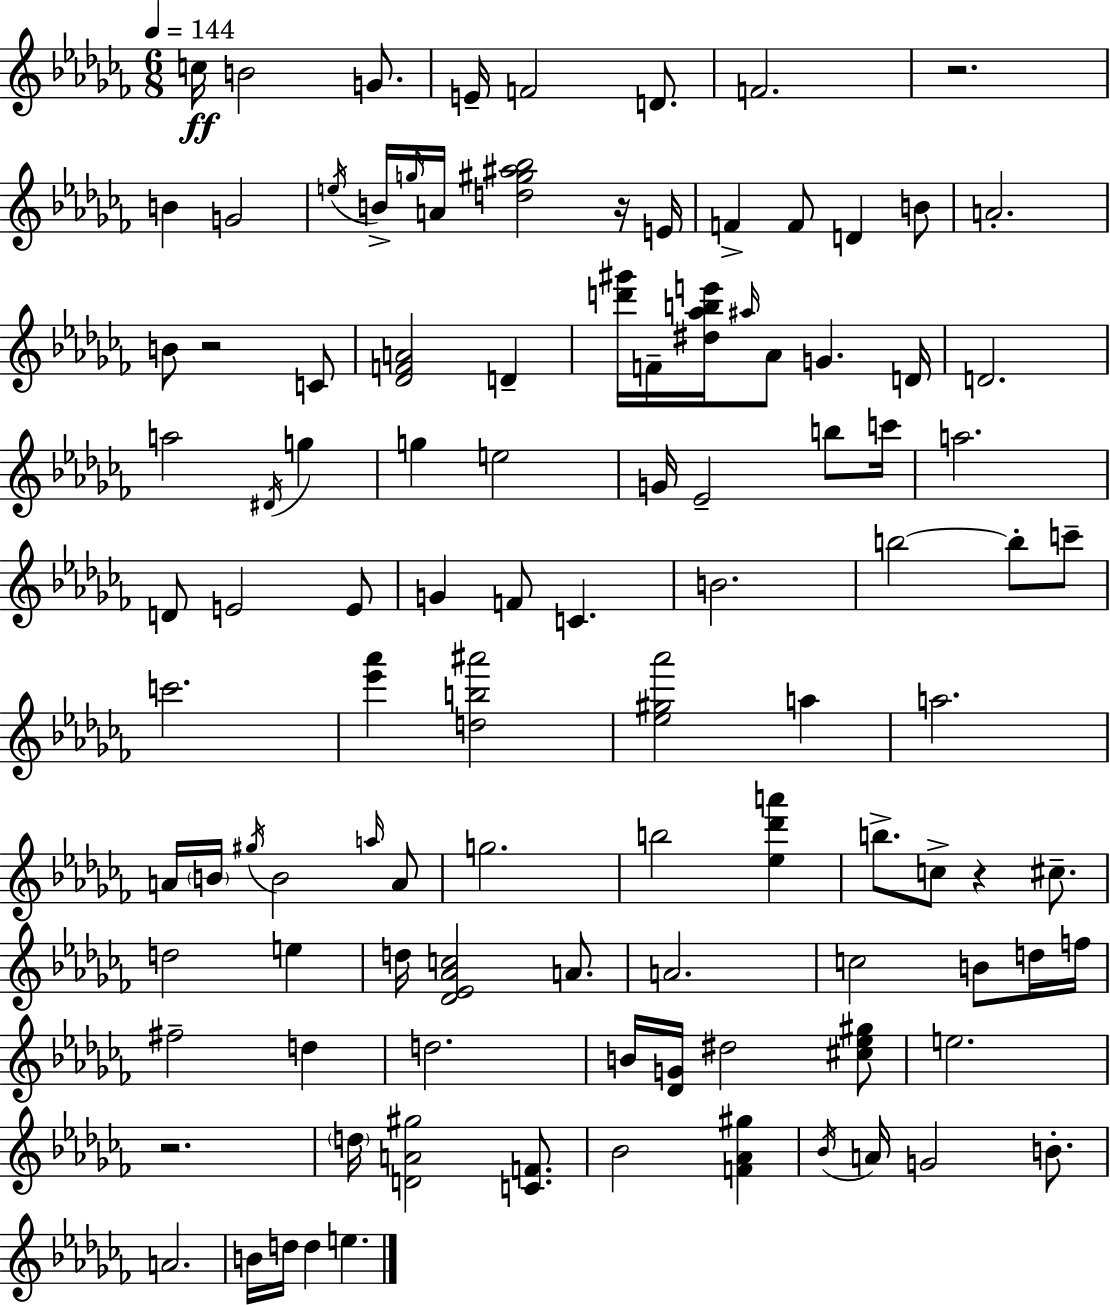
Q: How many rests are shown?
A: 5